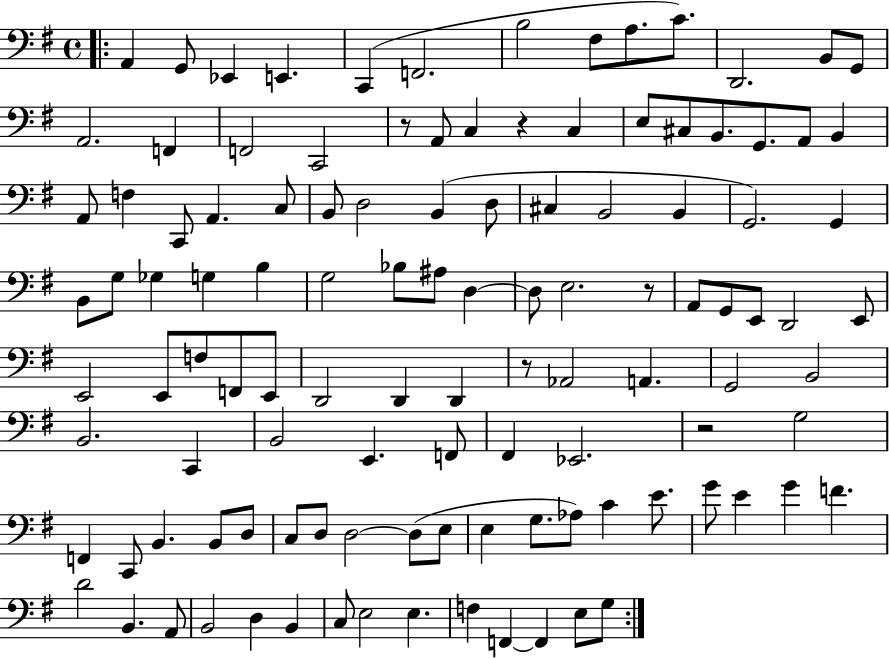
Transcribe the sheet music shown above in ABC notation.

X:1
T:
M:C
L:1/8
K:G clef=bass
|: A,,2 G,, _E,,2 =E,,3 | (C,,2 =F,,6 | B,4 F, A,3/2 C3/2) | D,,6 B,, G,, |
A,,6 =F,,2 | =F,,4 C,,4 | z A,, C,2 z2 C,2 | E, ^C, B,,3/2 G,,3/2 A,, B,,2 |
A,, =F,2 C,, A,,3 C, | B,, D,4 (B,,2 D, | ^C,2 B,,4 B,,2 | G,,6) G,,2 |
B,, G, _G,2 =G,2 B,2 | G,4 _B, ^A, D,2- | D, E,6 z | A,, G,, E,, D,,4 E,, |
E,,4 E,, =F, =F,, E,, | D,,4 D,,2 D,,2 | z _A,,4 =A,,3 | G,,4 B,,4 |
B,,6 C,,2 | B,,4 E,,3 =F,, | F,,2 _E,,6 | z4 G,4 |
=F,,2 C,, B,,3 B,, D, | C, D, D,4- (D, E, | E,2 G,3/2 _A,) C2 E3/2 | G E2 G2 =F3 |
D4 B,,3 A,, | B,,4 D,2 B,,2 | C, E,4 E,3 | =F,2 =F,,2- =F,,2 E, G, :|